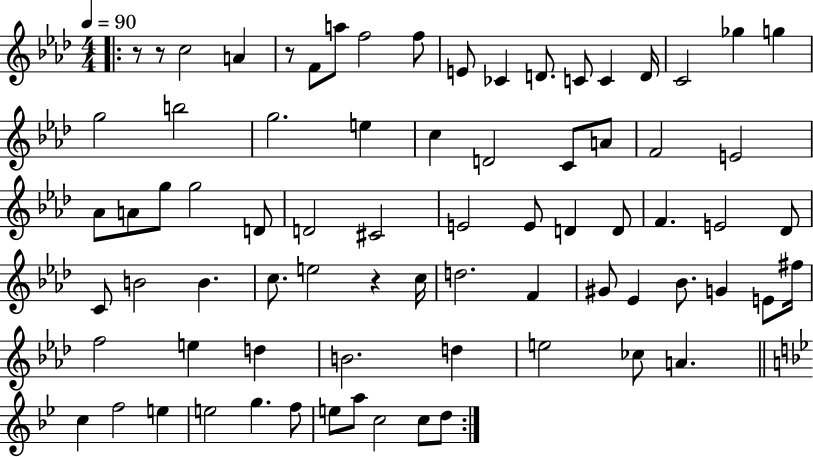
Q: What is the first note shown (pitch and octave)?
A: C5